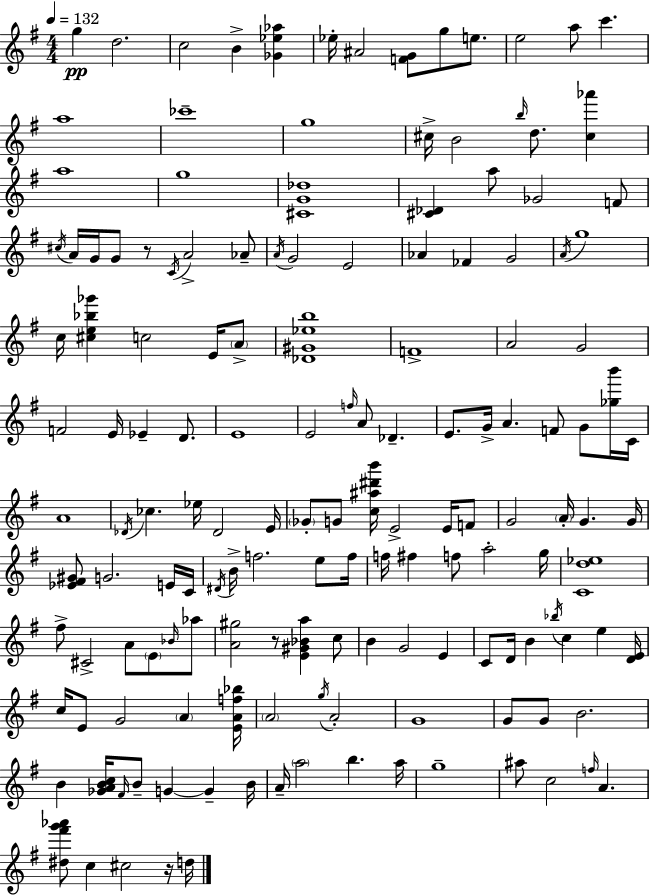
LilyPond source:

{
  \clef treble
  \numericTimeSignature
  \time 4/4
  \key g \major
  \tempo 4 = 132
  g''4\pp d''2. | c''2 b'4-> <ges' ees'' aes''>4 | ees''16-. ais'2 <f' g'>8 g''8 e''8. | e''2 a''8 c'''4. | \break a''1 | ces'''1-- | g''1 | cis''16-> b'2 \grace { b''16 } d''8. <cis'' aes'''>4 | \break a''1 | g''1 | <cis' g' des''>1 | <cis' des'>4 a''8 ges'2 f'8 | \break \acciaccatura { cis''16 } a'16 g'16 g'8 r8 \acciaccatura { c'16 } a'2-> aes'8-- | \acciaccatura { a'16 } g'2 e'2 | aes'4 fes'4 g'2 | \acciaccatura { a'16 } g''1 | \break c''16 <cis'' e'' bes'' ges'''>4 c''2 e'16 \parenthesize a'8-> | <des' gis' ees'' b''>1 | f'1-> | a'2 g'2 | \break f'2 e'16 ees'4-- d'8. | e'1 | e'2 \grace { f''16 } a'8 des'4.-- | e'8. g'16-> a'4. f'8 g'8 <ges'' b'''>16 c'16 | \break a'1 | \acciaccatura { des'16 } ces''4. ees''16 des'2 e'16 | \parenthesize ges'8-. g'8 <c'' ais'' dis''' b'''>16 e'2-> e'16 f'8 | g'2 \parenthesize a'16-. g'4. g'16 | \break <ees' fis' gis'>8 g'2. e'16 c'16 | \acciaccatura { dis'16 } b'16-> f''2. e''8 f''16 | f''16 fis''4 f''8 a''2-. g''16 | <c' d'' ees''>1 | \break fis''8-> cis'2-> a'8 \parenthesize e'8 \grace { bes'16 } aes''8 | <a' gis''>2 r8 <e' gis' bes' a''>4 c''8 | b'4 g'2 e'4 | c'8 d'16 b'4 \acciaccatura { bes''16 } c''4 e''4 <d' e'>16 | \break c''16 e'8 g'2 \parenthesize a'4 <e' a' f'' bes''>16 | \parenthesize a'2 \acciaccatura { g''16 } a'2-. | g'1 | g'8 g'8 b'2. | \break b'4 <ges' a' b' c''>16 \grace { fis'16 } b'8-- g'4~ g'4-- b'16 | a'16-- \parenthesize a''2 b''4. a''16 | g''1-- | ais''8 c''2 \grace { f''16 } a'4. | \break <dis'' fis''' g''' aes'''>8 c''4 cis''2 r16 d''16 | \bar "|."
}